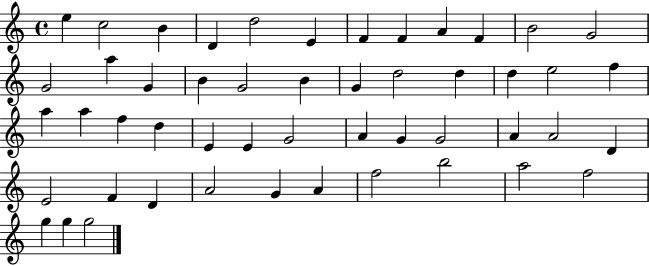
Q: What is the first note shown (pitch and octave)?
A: E5